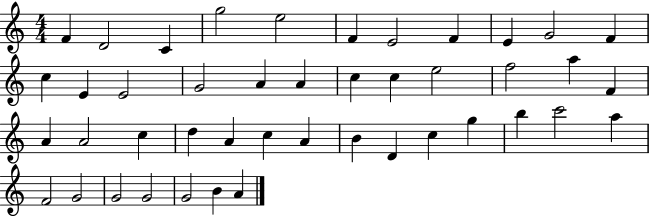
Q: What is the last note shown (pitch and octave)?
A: A4